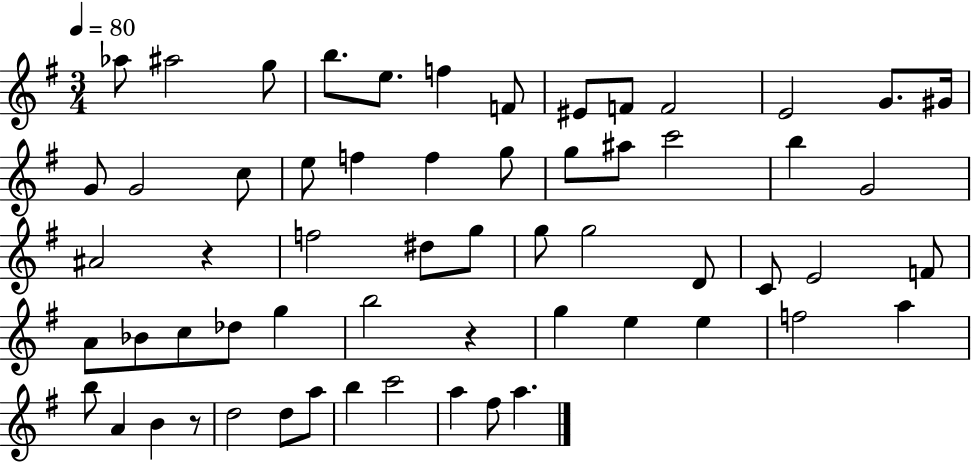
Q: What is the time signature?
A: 3/4